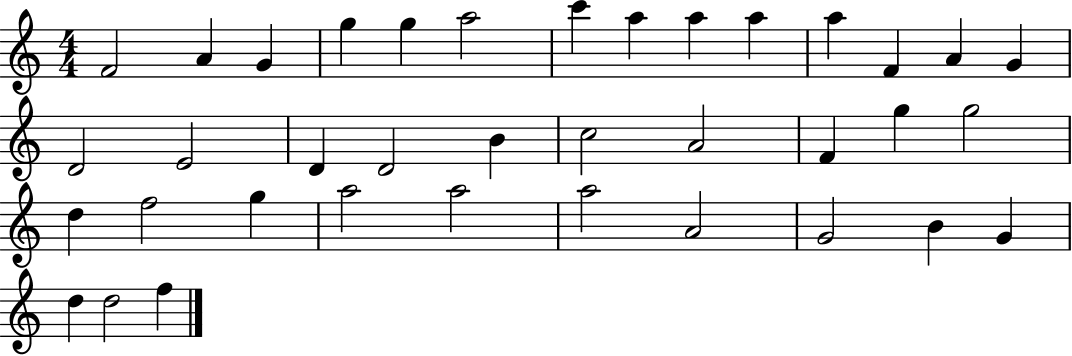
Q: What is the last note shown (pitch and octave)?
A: F5